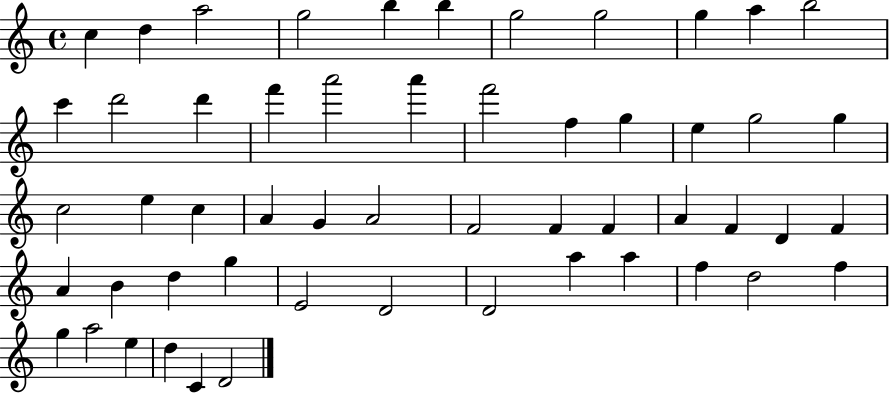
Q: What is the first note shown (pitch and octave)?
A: C5